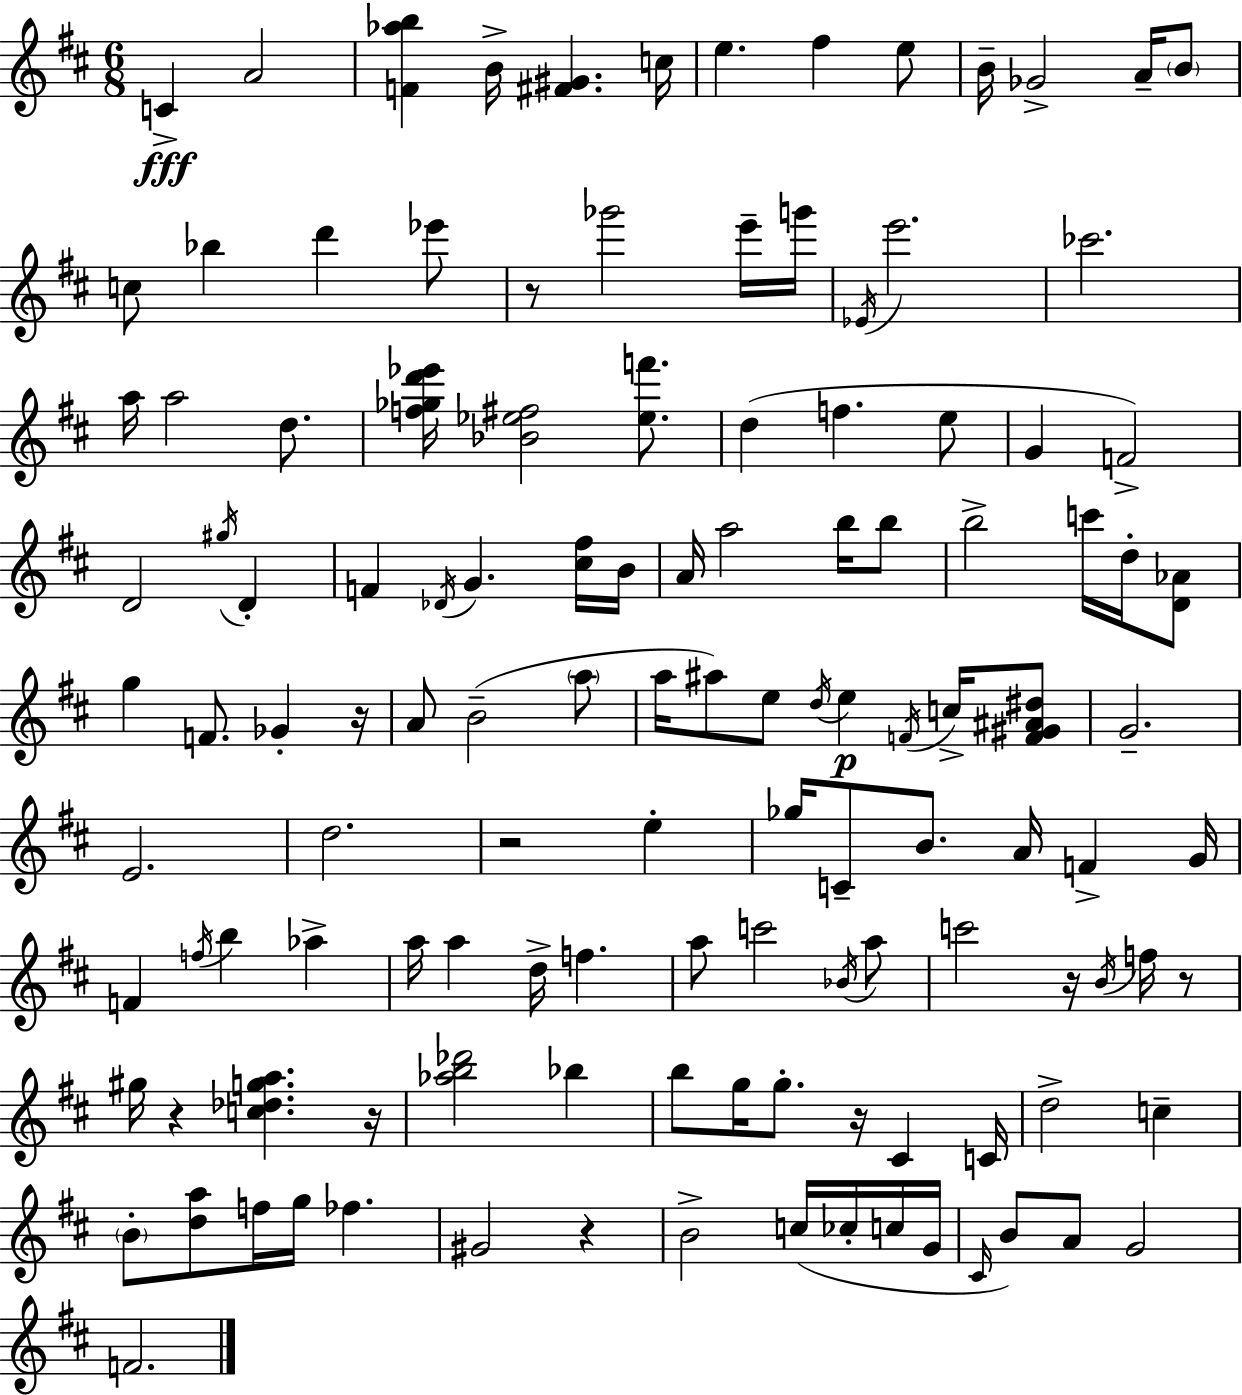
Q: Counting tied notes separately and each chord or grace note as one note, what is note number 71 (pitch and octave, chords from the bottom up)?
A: B4